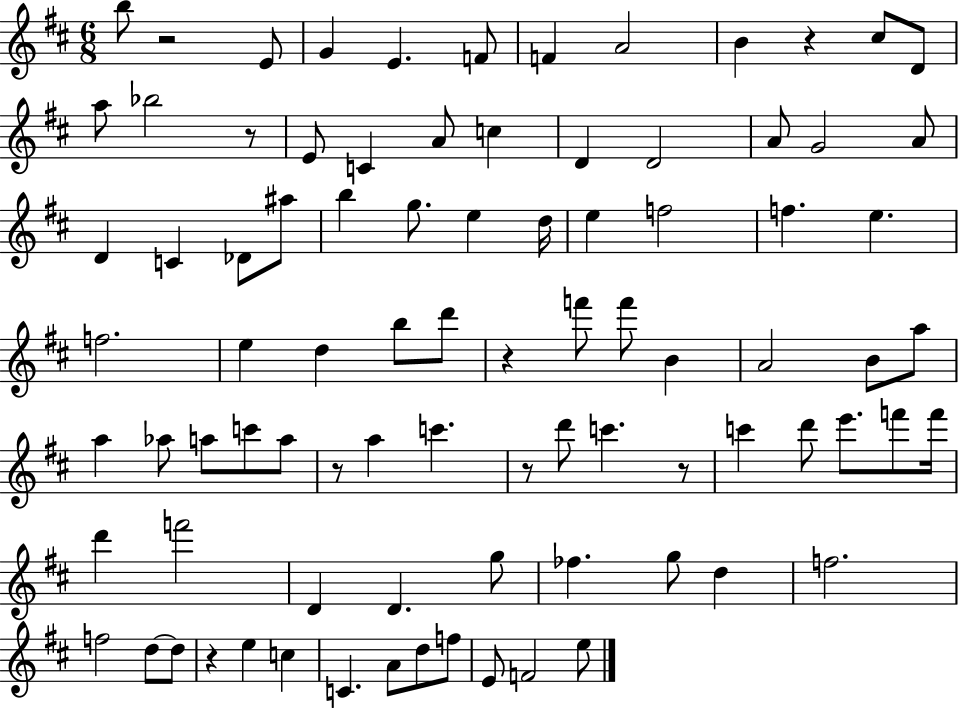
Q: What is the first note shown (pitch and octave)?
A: B5